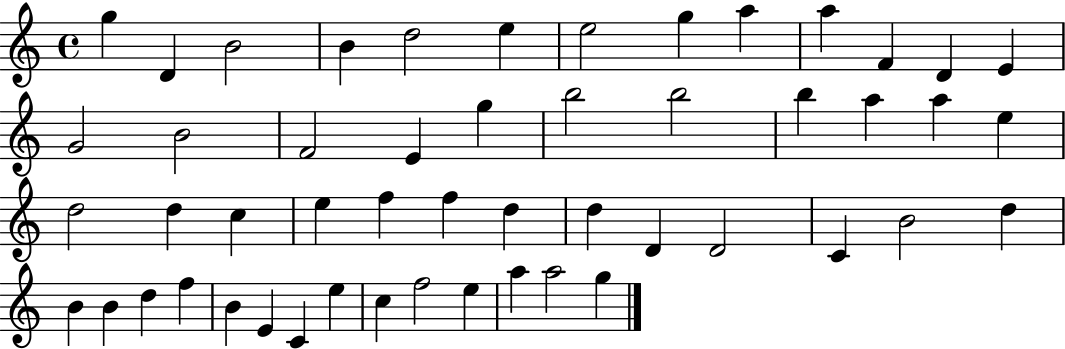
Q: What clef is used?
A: treble